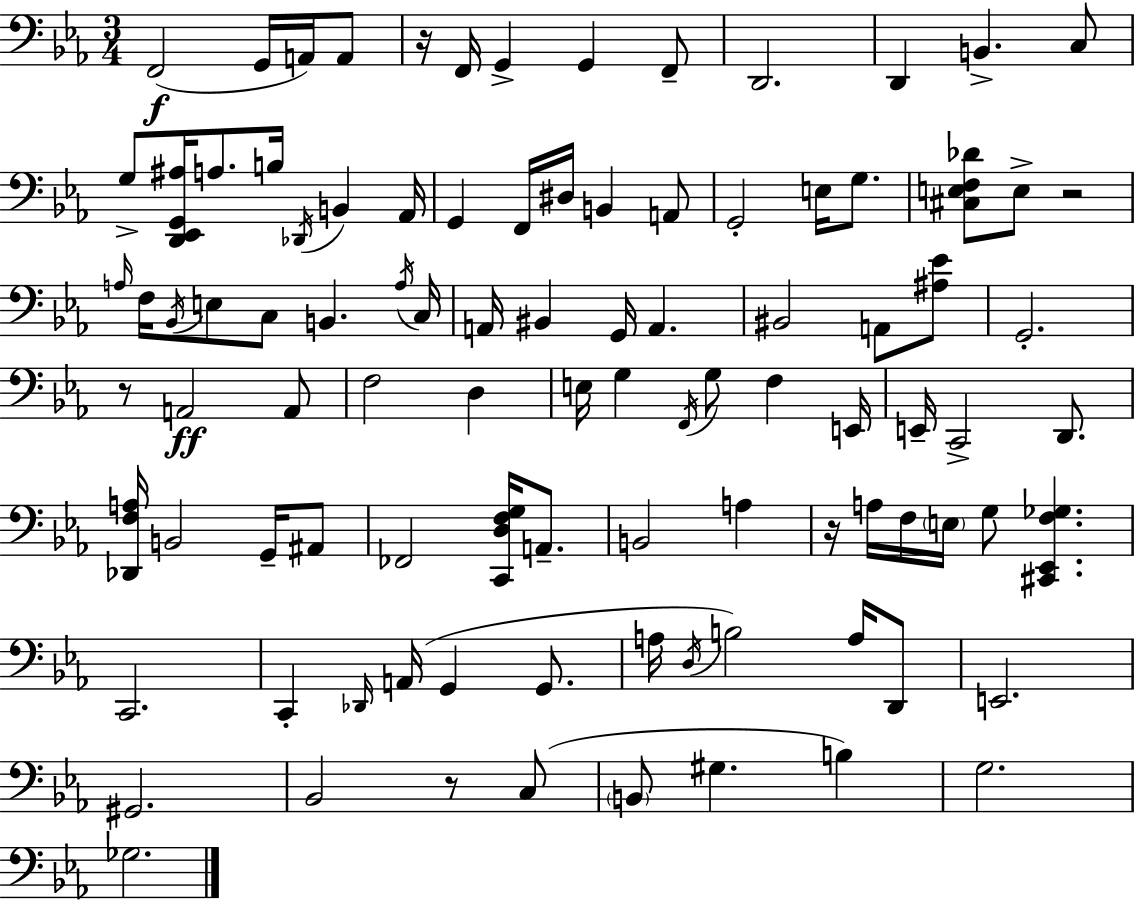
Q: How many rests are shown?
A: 5